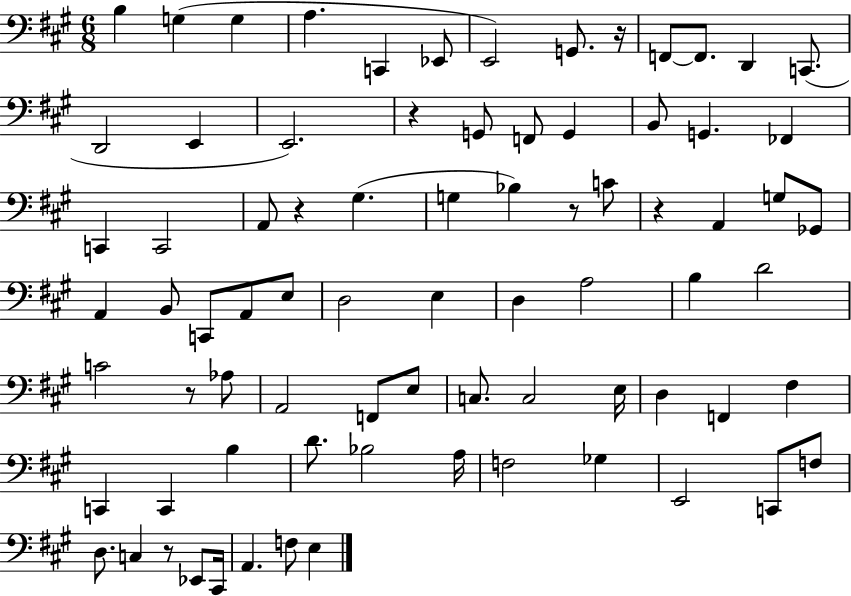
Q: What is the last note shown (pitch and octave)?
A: E3